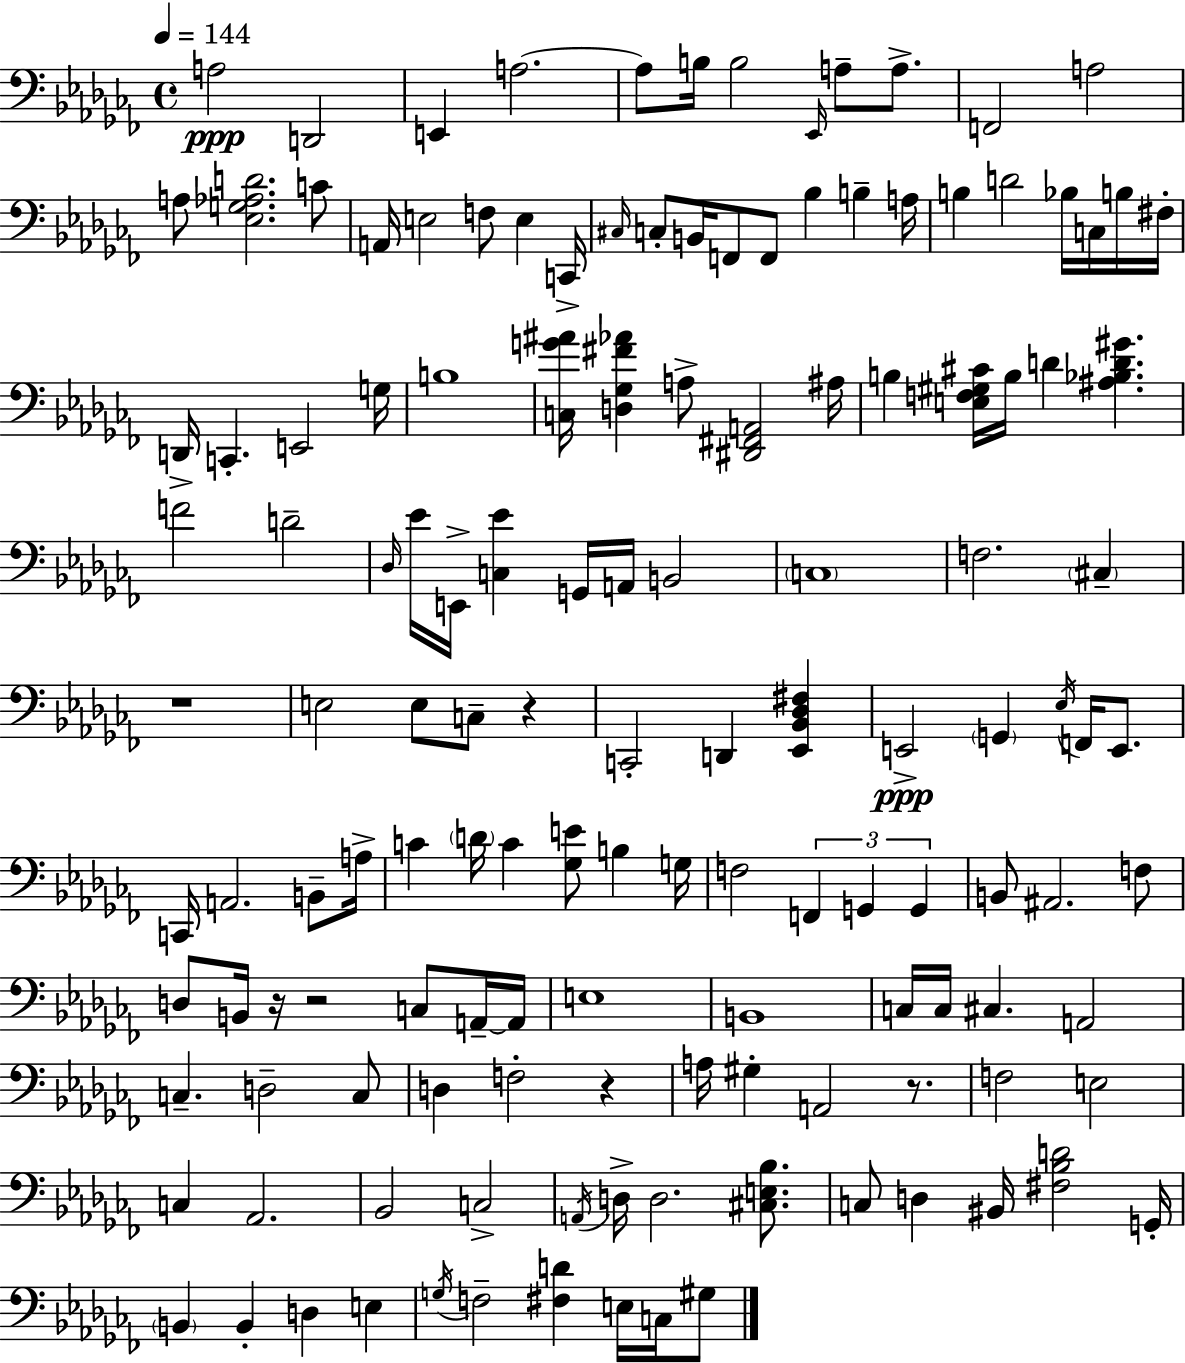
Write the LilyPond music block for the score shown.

{
  \clef bass
  \time 4/4
  \defaultTimeSignature
  \key aes \minor
  \tempo 4 = 144
  a2\ppp d,2 | e,4 a2.~ | a8 b16 b2 \grace { ees,16 } a8-- a8.-> | f,2 a2 | \break a8 <ees g aes d'>2. c'8 | a,16 e2 f8 e4 c,16-> | \grace { cis16 } c8-. b,16 f,8 f,8 bes4 b4-- a16 | b4 d'2 bes16 c16 b16 fis16-. | \break d,16-> c,4.-. e,2 g16 | b1 | <c g' ais'>16 <d ges fis' aes'>4 a8-> <dis, fis, a,>2 ais16 | b4 <e f gis cis'>16 b16 d'4 <ais bes d' gis'>4. | \break f'2 d'2-- | \grace { des16 } ees'16 e,16-> <c ees'>4 g,16 a,16 b,2 | \parenthesize c1 | f2. \parenthesize cis4-- | \break r1 | e2 e8 c8-- r4 | c,2-. d,4 <ees, bes, des fis>4 | e,2->\ppp \parenthesize g,4 \acciaccatura { ees16 } f,16 e,8. | \break c,16 a,2. b,8-- a16-> | c'4 \parenthesize d'16 c'4 <ges e'>8 b4 g16 | f2 \tuplet 3/2 { f,4 g,4 g,4 } | b,8 ais,2. f8 | \break d8 b,16 r16 r2 c8 a,16--~ a,16 | e1 | b,1 | c16 c16 cis4. a,2 | \break c4.-- d2-- c8 | d4 f2-. r4 | a16 gis4-. a,2 r8. | f2 e2 | \break c4 aes,2. | bes,2 c2-> | \acciaccatura { a,16 } d16-> d2. <cis e bes>8. | c8 d4 bis,16 <fis bes d'>2 g,16-. | \break \parenthesize b,4 b,4-. d4 e4 | \acciaccatura { g16 } f2-- <fis d'>4 e16 c16 gis8 | \bar "|."
}